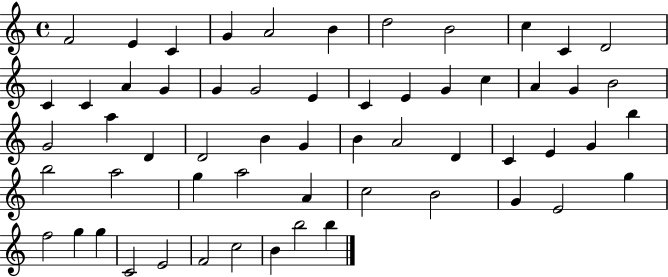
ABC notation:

X:1
T:
M:C
L:1/8
K:C
F4 E2 C2 | G2 A4 B2 | d4 B4 | c2 C2 D4 |
C2 C2 A2 G2 | G2 G4 E2 | C2 E2 G2 c2 | A2 G2 B4 |
G4 a2 D2 | D4 B2 G2 | B2 A4 D2 | C2 E2 G2 b2 |
b4 a4 | g2 a4 A2 | c4 B4 | G2 E4 g2 |
f4 g2 g2 | C4 E4 | F4 c4 | B2 b4 b2 |]